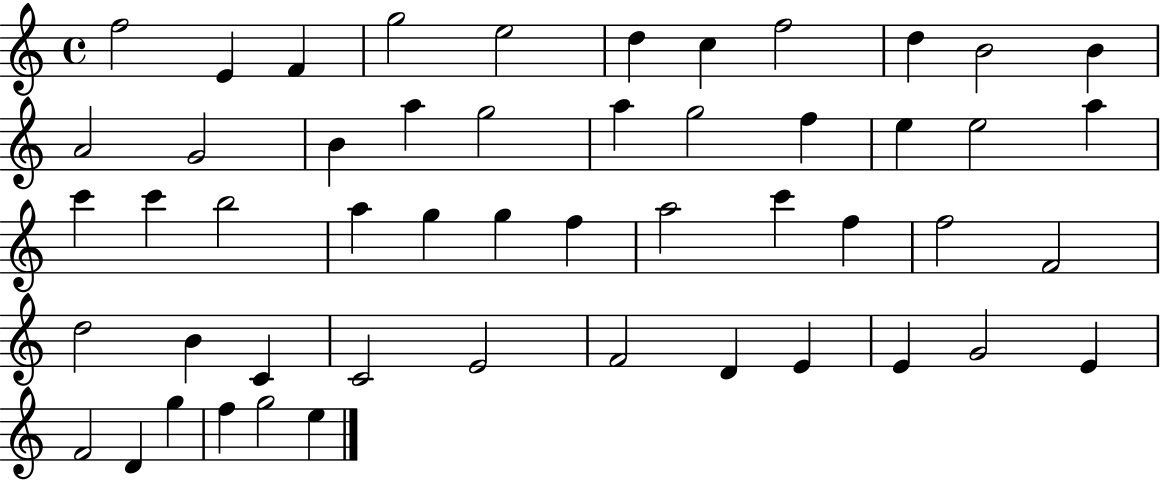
X:1
T:
M:C
L:1/8
K:C
f4 E2 F2 | g4 e4 | d2 c2 f4 | d2 B4 B2 |
A4 G4 | B2 a2 g4 | a2 g4 f2 | e2 e4 a2 |
c'2 c'2 b4 | a2 g2 g2 f2 | a4 c'2 f2 | f4 F4 |
d4 B2 C2 | C4 E4 | F4 D2 E2 | E2 G4 E2 |
F4 D2 g2 | f2 g4 e2 |]